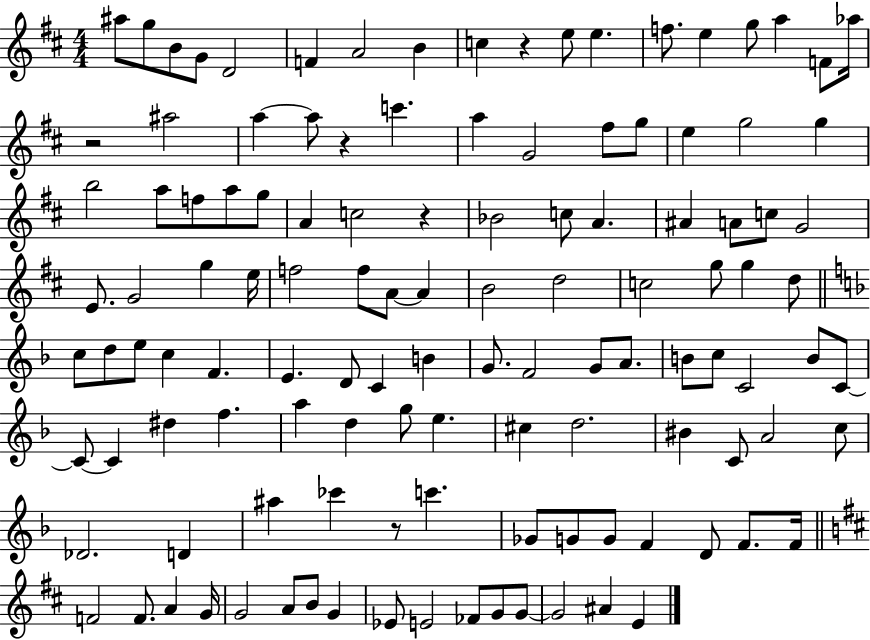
{
  \clef treble
  \numericTimeSignature
  \time 4/4
  \key d \major
  ais''8 g''8 b'8 g'8 d'2 | f'4 a'2 b'4 | c''4 r4 e''8 e''4. | f''8. e''4 g''8 a''4 f'8 aes''16 | \break r2 ais''2 | a''4~ a''8 r4 c'''4. | a''4 g'2 fis''8 g''8 | e''4 g''2 g''4 | \break b''2 a''8 f''8 a''8 g''8 | a'4 c''2 r4 | bes'2 c''8 a'4. | ais'4 a'8 c''8 g'2 | \break e'8. g'2 g''4 e''16 | f''2 f''8 a'8~ a'4 | b'2 d''2 | c''2 g''8 g''4 d''8 | \break \bar "||" \break \key f \major c''8 d''8 e''8 c''4 f'4. | e'4. d'8 c'4 b'4 | g'8. f'2 g'8 a'8. | b'8 c''8 c'2 b'8 c'8~ | \break c'8~ c'4 dis''4 f''4. | a''4 d''4 g''8 e''4. | cis''4 d''2. | bis'4 c'8 a'2 c''8 | \break des'2. d'4 | ais''4 ces'''4 r8 c'''4. | ges'8 g'8 g'8 f'4 d'8 f'8. f'16 | \bar "||" \break \key b \minor f'2 f'8. a'4 g'16 | g'2 a'8 b'8 g'4 | ees'8 e'2 fes'8 g'8 g'8~ | g'2 ais'4 e'4 | \break \bar "|."
}